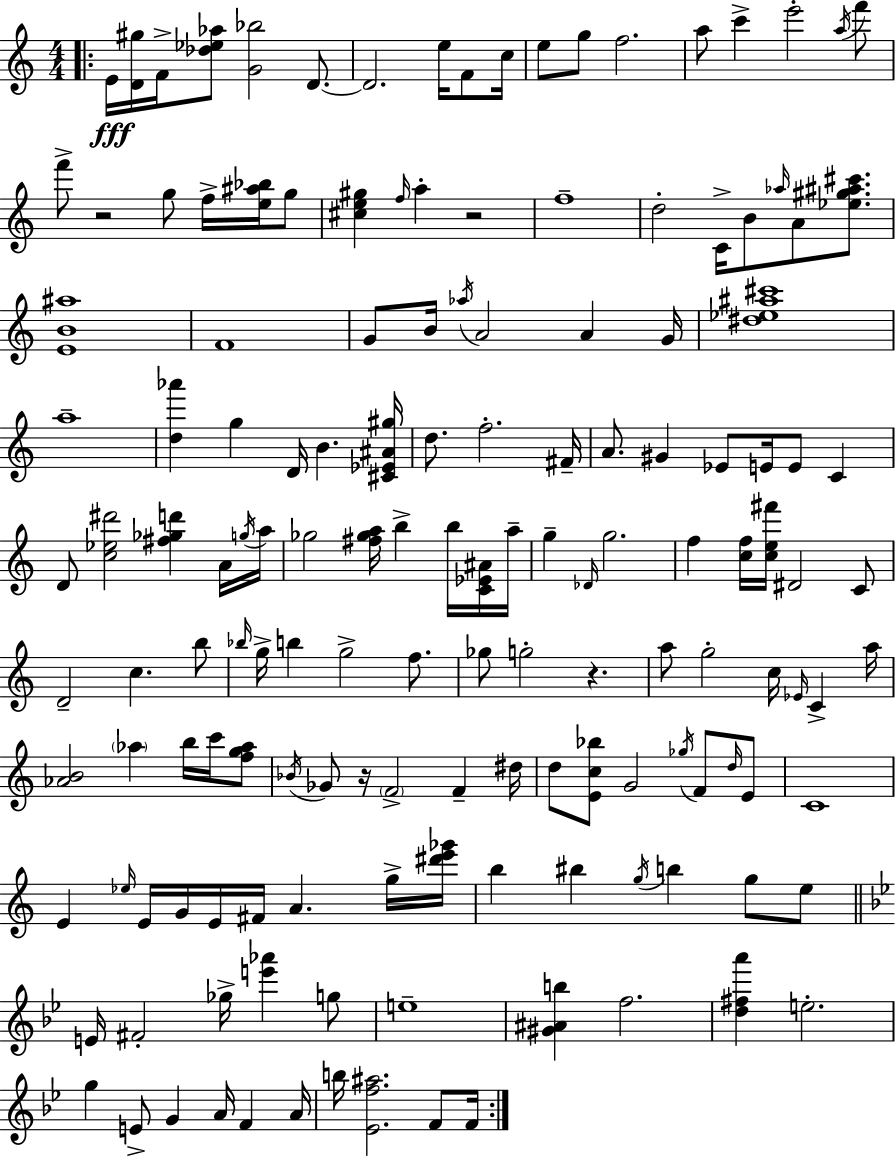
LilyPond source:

{
  \clef treble
  \numericTimeSignature
  \time 4/4
  \key a \minor
  \repeat volta 2 { \bar ".|:" e'16\fff <d' gis''>16 f'16-> <des'' ees'' aes''>8 <g' bes''>2 d'8.~ | d'2. e''16 f'8 c''16 | e''8 g''8 f''2. | a''8 c'''4-> e'''2-. \acciaccatura { a''16 } f'''8 | \break f'''8-> r2 g''8 f''16-> <e'' ais'' bes''>16 g''8 | <cis'' e'' gis''>4 \grace { f''16 } a''4-. r2 | f''1-- | d''2-. c'16-> b'8 \grace { aes''16 } a'8 <ees'' gis'' ais'' cis'''>8. | \break <e' b' ais''>1 | f'1 | g'8 b'16 \acciaccatura { aes''16 } a'2 a'4 g'16 | <dis'' ees'' ais'' cis'''>1 | \break a''1-- | <d'' aes'''>4 g''4 d'16 b'4. <cis' ees' ais' gis''>16 | d''8. f''2.-. fis'16-- | a'8. gis'4 ees'8 e'16 e'8 c'4 | \break d'8 <c'' ees'' dis'''>2 <fis'' ges'' d'''>4 a'16 \acciaccatura { g''16 } a''16 | ges''2 <fis'' ges'' a''>16 b''4-> b''16 <c' ees' ais'>16 a''16-- | g''4-- \grace { des'16 } g''2. | f''4 <c'' f''>16 <c'' e'' fis'''>16 dis'2 c'8 | \break d'2-- c''4. b''8 | \grace { bes''16 } g''16-> b''4 g''2-> f''8. | ges''8 g''2-. r4. | a''8 g''2-. c''16 \grace { ees'16 } c'4-> a''16 | \break <aes' b'>2 \parenthesize aes''4 b''16 c'''16 <f'' g'' aes''>8 | \acciaccatura { bes'16 } ges'8 r16 \parenthesize f'2-> f'4-- dis''16 | d''8 <e' c'' bes''>8 g'2 \acciaccatura { ges''16 } f'8 \grace { d''16 } e'8 | c'1 | \break e'4 \grace { ees''16 } e'16 g'16 e'16 fis'16 a'4. g''16-> <dis''' e''' ges'''>16 | b''4 bis''4 \acciaccatura { g''16 } b''4 g''8 e''8 | \bar "||" \break \key bes \major e'16 fis'2-. ges''16-> <e''' aes'''>4 g''8 | e''1-- | <gis' ais' b''>4 f''2. | <d'' fis'' a'''>4 e''2.-. | \break g''4 e'8-> g'4 a'16 f'4 a'16 | b''16 <ees' f'' ais''>2. f'8 f'16 | }
}